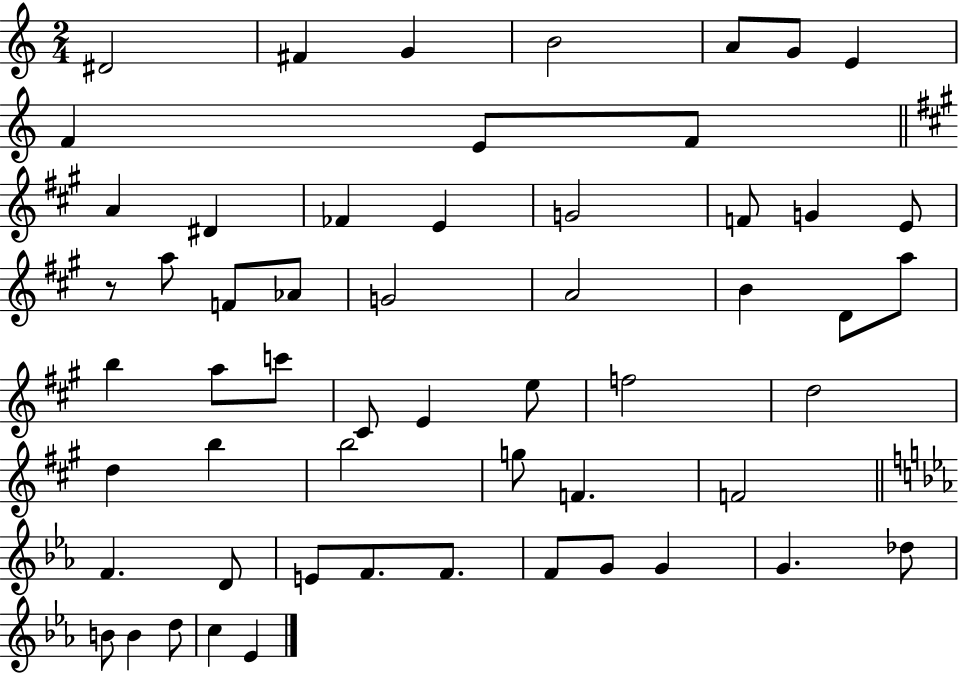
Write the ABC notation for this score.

X:1
T:
M:2/4
L:1/8
K:C
^D4 | ^F2 G2 | B4 | A G E2 |
F2 E F ||
K:A
A2 ^D2 | _F2 E2 | =G4 | =F =G2 E |
z a =F _A | =G4 | A4 | B2 D a |
b2 a =c' | C E2 e | =f4 | d4 |
d2 b2 | b4 | =g =F3 | =F4 ||
K:Eb
F3 D | =E F3/2 F3/2 | F G G2 | G3 _d |
=B =B2 d | c2 E2 |]